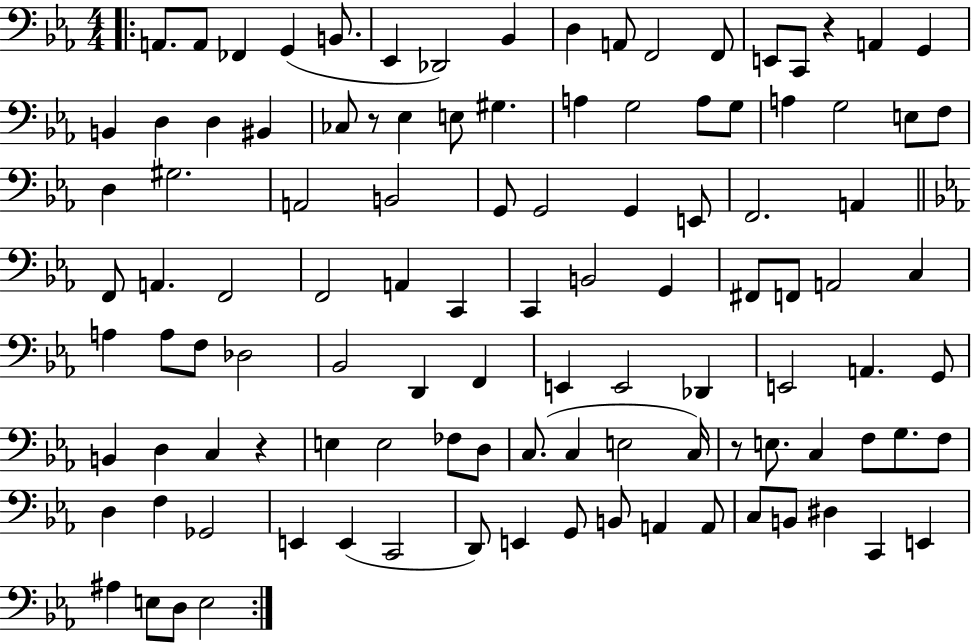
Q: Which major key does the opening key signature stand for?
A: Eb major